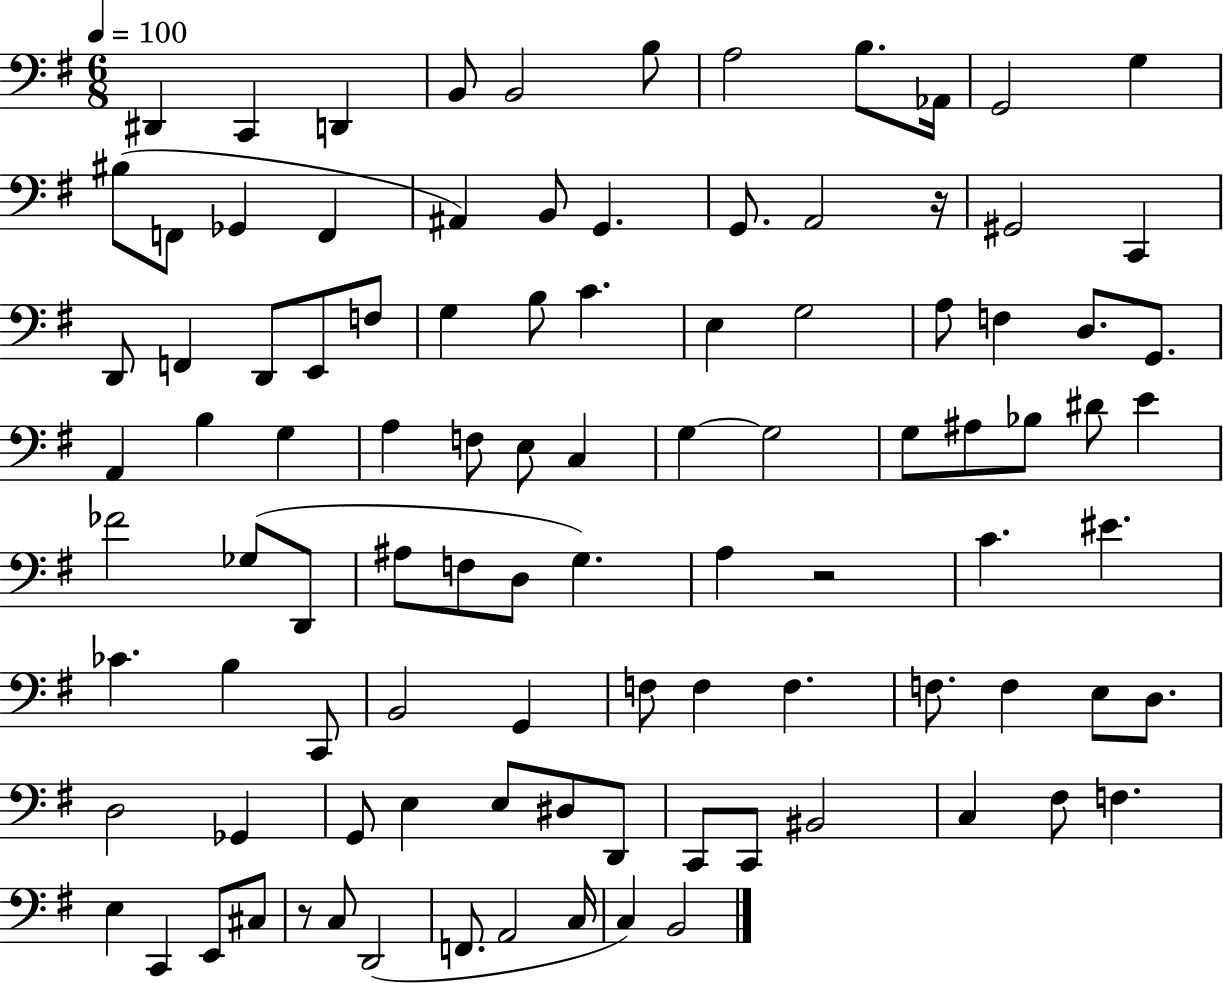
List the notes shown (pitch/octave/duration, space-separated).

D#2/q C2/q D2/q B2/e B2/h B3/e A3/h B3/e. Ab2/s G2/h G3/q B#3/e F2/e Gb2/q F2/q A#2/q B2/e G2/q. G2/e. A2/h R/s G#2/h C2/q D2/e F2/q D2/e E2/e F3/e G3/q B3/e C4/q. E3/q G3/h A3/e F3/q D3/e. G2/e. A2/q B3/q G3/q A3/q F3/e E3/e C3/q G3/q G3/h G3/e A#3/e Bb3/e D#4/e E4/q Fb4/h Gb3/e D2/e A#3/e F3/e D3/e G3/q. A3/q R/h C4/q. E#4/q. Cb4/q. B3/q C2/e B2/h G2/q F3/e F3/q F3/q. F3/e. F3/q E3/e D3/e. D3/h Gb2/q G2/e E3/q E3/e D#3/e D2/e C2/e C2/e B#2/h C3/q F#3/e F3/q. E3/q C2/q E2/e C#3/e R/e C3/e D2/h F2/e. A2/h C3/s C3/q B2/h